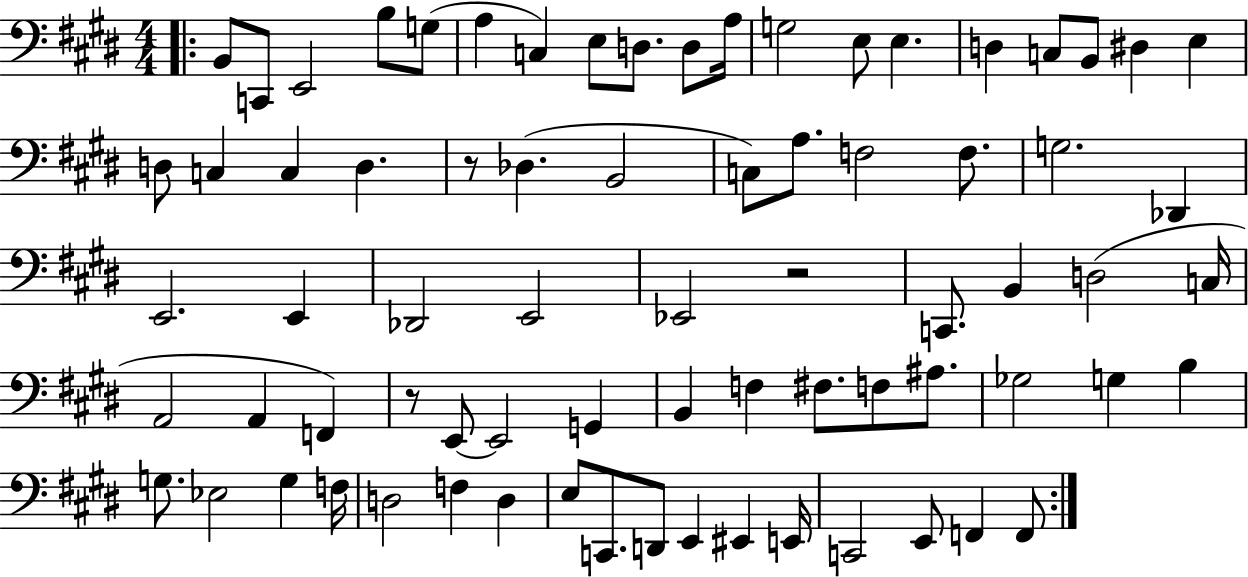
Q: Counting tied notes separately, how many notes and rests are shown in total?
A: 74